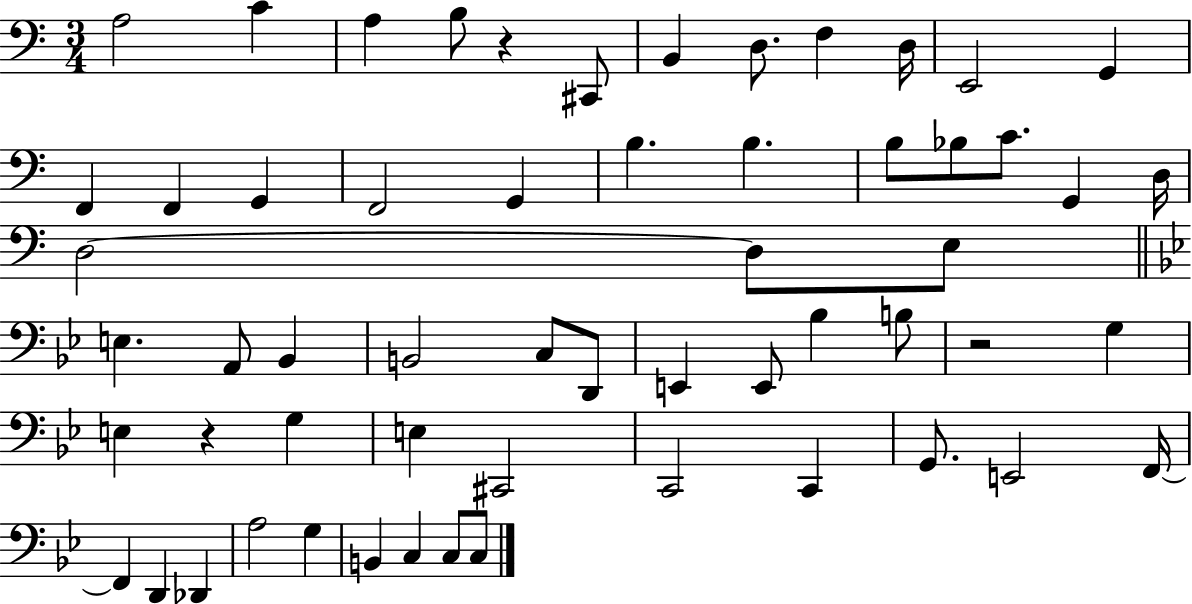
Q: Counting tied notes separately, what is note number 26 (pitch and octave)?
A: E3